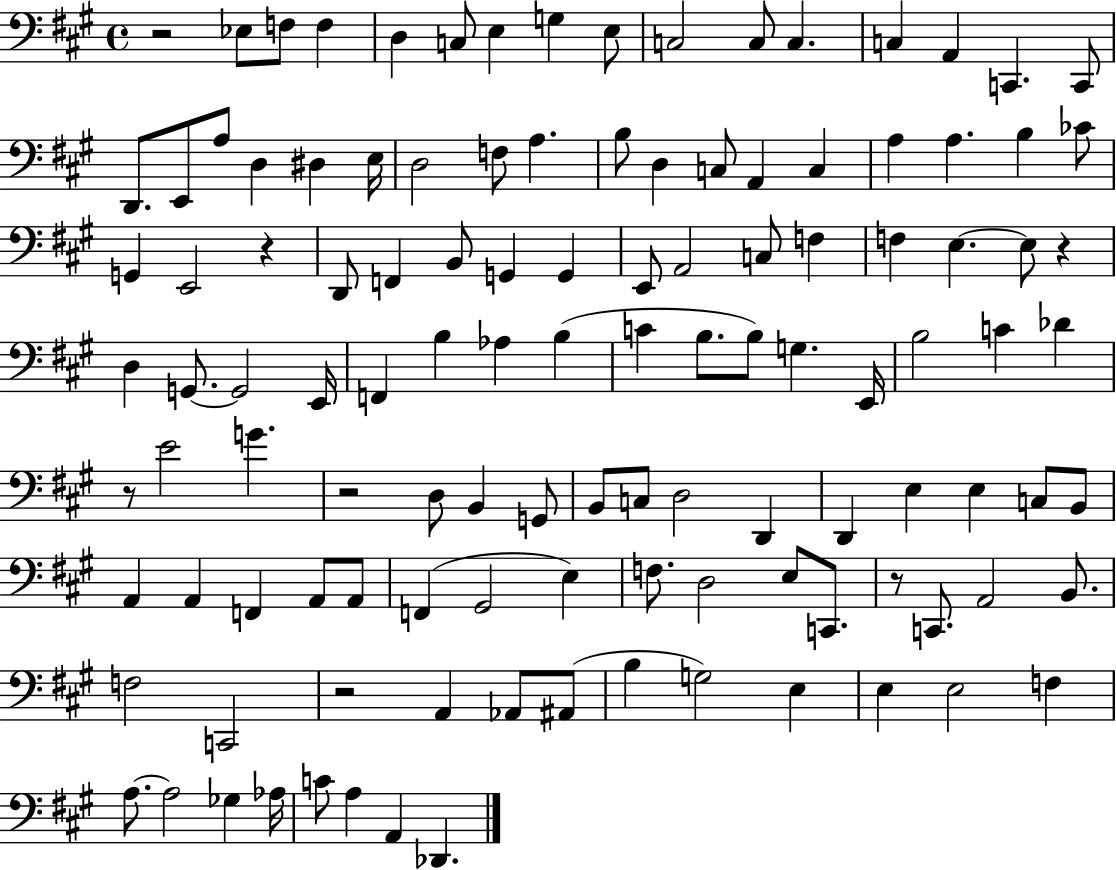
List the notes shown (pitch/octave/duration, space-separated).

R/h Eb3/e F3/e F3/q D3/q C3/e E3/q G3/q E3/e C3/h C3/e C3/q. C3/q A2/q C2/q. C2/e D2/e. E2/e A3/e D3/q D#3/q E3/s D3/h F3/e A3/q. B3/e D3/q C3/e A2/q C3/q A3/q A3/q. B3/q Cb4/e G2/q E2/h R/q D2/e F2/q B2/e G2/q G2/q E2/e A2/h C3/e F3/q F3/q E3/q. E3/e R/q D3/q G2/e. G2/h E2/s F2/q B3/q Ab3/q B3/q C4/q B3/e. B3/e G3/q. E2/s B3/h C4/q Db4/q R/e E4/h G4/q. R/h D3/e B2/q G2/e B2/e C3/e D3/h D2/q D2/q E3/q E3/q C3/e B2/e A2/q A2/q F2/q A2/e A2/e F2/q G#2/h E3/q F3/e. D3/h E3/e C2/e. R/e C2/e. A2/h B2/e. F3/h C2/h R/h A2/q Ab2/e A#2/e B3/q G3/h E3/q E3/q E3/h F3/q A3/e. A3/h Gb3/q Ab3/s C4/e A3/q A2/q Db2/q.